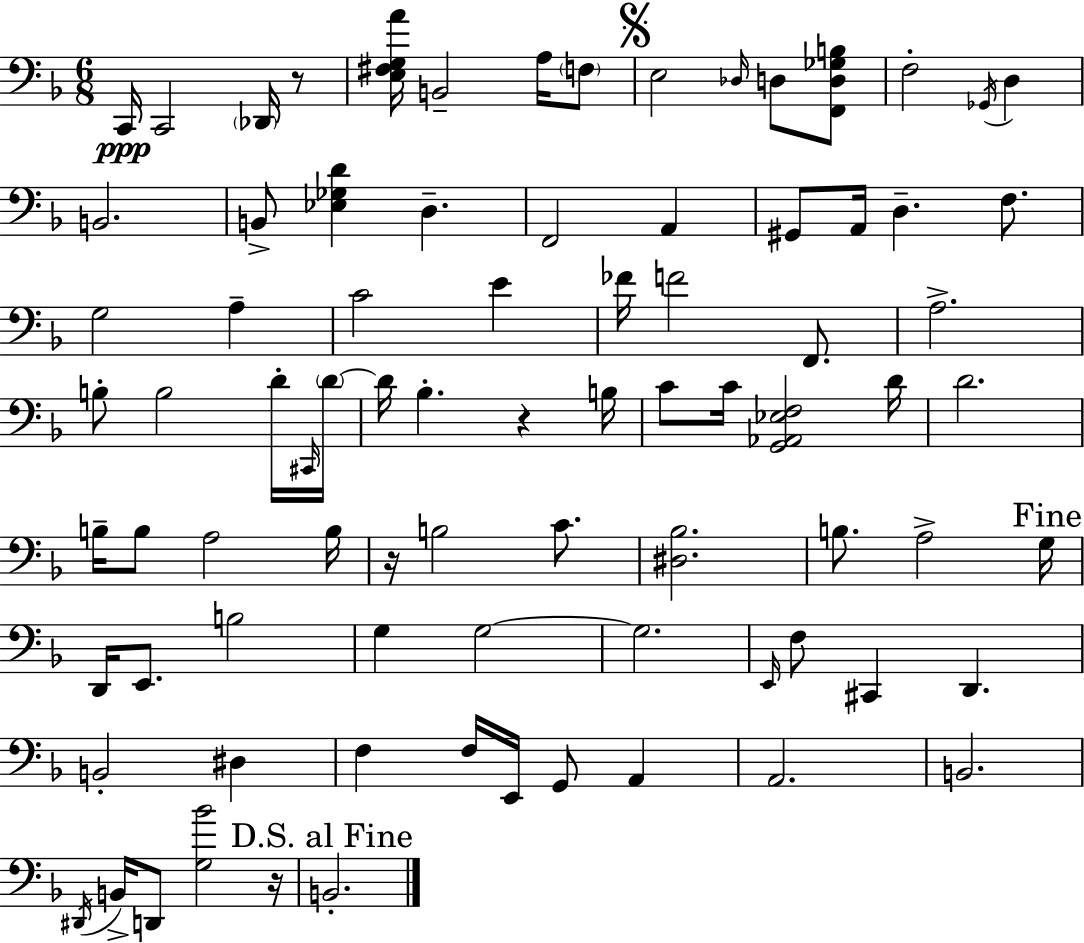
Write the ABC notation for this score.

X:1
T:
M:6/8
L:1/8
K:Dm clef=bass
!ppp!C,,/2 C,,4 _D,,/2 z | [E,^F,G,A]/2 !tenuto!=B,,4 A,/2 =F, !segno!| E,4 {_D,/2} =D, [F,,=D,_G,=B,] | .F,4 {/_G,,/2} D,2 |
=B,,6 | !accent!=B,, [_E,_G,D]2 !tenuto!D,3 | F,,4 A,,2 | ^G,, A,,/2 !tenuto!D,3 F,3/2 |
G,4 !tenuto!A,2 | C4 E2 | _F/2 =F4 =F,,3/2 | !accent!A,6 |
.=B, =B,4 .D/2 {^C,,/2} D/2- | D/2 .B,3 z2 =B,/2 | C C/2 [G,,_A,,_E,F,]4 D/2 | D6 |
!tenuto!=B,/2 =B, A,4 =B,/2 | z/2 =B,4 C3/2 | [^D,B,]6 | =B,3/2 !accent!A,4 G,/2 "^Fine"|
D,,/2 E,,3/2 =B,4 | G,2 G,4- | G,6 | {E,,/2} F, ^C,,2 D,,3 |
.=B,,4 ^D,2 | F,2 F,/2 E,,/2 G,, A,,2 | A,,6 | =B,,6 |
{/^D,,/2} !accent!=B,,/2 =D,, [G,_B]4 z/2 | .=B,,6 "^D.S. al Fine"|]